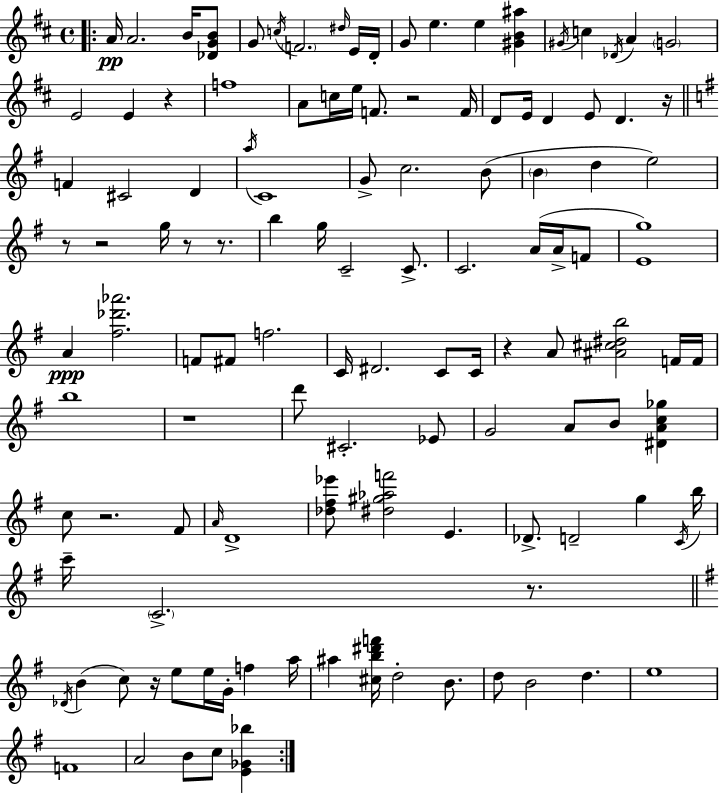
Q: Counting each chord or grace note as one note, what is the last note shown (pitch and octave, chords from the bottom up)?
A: [E4,Gb4,Bb5]